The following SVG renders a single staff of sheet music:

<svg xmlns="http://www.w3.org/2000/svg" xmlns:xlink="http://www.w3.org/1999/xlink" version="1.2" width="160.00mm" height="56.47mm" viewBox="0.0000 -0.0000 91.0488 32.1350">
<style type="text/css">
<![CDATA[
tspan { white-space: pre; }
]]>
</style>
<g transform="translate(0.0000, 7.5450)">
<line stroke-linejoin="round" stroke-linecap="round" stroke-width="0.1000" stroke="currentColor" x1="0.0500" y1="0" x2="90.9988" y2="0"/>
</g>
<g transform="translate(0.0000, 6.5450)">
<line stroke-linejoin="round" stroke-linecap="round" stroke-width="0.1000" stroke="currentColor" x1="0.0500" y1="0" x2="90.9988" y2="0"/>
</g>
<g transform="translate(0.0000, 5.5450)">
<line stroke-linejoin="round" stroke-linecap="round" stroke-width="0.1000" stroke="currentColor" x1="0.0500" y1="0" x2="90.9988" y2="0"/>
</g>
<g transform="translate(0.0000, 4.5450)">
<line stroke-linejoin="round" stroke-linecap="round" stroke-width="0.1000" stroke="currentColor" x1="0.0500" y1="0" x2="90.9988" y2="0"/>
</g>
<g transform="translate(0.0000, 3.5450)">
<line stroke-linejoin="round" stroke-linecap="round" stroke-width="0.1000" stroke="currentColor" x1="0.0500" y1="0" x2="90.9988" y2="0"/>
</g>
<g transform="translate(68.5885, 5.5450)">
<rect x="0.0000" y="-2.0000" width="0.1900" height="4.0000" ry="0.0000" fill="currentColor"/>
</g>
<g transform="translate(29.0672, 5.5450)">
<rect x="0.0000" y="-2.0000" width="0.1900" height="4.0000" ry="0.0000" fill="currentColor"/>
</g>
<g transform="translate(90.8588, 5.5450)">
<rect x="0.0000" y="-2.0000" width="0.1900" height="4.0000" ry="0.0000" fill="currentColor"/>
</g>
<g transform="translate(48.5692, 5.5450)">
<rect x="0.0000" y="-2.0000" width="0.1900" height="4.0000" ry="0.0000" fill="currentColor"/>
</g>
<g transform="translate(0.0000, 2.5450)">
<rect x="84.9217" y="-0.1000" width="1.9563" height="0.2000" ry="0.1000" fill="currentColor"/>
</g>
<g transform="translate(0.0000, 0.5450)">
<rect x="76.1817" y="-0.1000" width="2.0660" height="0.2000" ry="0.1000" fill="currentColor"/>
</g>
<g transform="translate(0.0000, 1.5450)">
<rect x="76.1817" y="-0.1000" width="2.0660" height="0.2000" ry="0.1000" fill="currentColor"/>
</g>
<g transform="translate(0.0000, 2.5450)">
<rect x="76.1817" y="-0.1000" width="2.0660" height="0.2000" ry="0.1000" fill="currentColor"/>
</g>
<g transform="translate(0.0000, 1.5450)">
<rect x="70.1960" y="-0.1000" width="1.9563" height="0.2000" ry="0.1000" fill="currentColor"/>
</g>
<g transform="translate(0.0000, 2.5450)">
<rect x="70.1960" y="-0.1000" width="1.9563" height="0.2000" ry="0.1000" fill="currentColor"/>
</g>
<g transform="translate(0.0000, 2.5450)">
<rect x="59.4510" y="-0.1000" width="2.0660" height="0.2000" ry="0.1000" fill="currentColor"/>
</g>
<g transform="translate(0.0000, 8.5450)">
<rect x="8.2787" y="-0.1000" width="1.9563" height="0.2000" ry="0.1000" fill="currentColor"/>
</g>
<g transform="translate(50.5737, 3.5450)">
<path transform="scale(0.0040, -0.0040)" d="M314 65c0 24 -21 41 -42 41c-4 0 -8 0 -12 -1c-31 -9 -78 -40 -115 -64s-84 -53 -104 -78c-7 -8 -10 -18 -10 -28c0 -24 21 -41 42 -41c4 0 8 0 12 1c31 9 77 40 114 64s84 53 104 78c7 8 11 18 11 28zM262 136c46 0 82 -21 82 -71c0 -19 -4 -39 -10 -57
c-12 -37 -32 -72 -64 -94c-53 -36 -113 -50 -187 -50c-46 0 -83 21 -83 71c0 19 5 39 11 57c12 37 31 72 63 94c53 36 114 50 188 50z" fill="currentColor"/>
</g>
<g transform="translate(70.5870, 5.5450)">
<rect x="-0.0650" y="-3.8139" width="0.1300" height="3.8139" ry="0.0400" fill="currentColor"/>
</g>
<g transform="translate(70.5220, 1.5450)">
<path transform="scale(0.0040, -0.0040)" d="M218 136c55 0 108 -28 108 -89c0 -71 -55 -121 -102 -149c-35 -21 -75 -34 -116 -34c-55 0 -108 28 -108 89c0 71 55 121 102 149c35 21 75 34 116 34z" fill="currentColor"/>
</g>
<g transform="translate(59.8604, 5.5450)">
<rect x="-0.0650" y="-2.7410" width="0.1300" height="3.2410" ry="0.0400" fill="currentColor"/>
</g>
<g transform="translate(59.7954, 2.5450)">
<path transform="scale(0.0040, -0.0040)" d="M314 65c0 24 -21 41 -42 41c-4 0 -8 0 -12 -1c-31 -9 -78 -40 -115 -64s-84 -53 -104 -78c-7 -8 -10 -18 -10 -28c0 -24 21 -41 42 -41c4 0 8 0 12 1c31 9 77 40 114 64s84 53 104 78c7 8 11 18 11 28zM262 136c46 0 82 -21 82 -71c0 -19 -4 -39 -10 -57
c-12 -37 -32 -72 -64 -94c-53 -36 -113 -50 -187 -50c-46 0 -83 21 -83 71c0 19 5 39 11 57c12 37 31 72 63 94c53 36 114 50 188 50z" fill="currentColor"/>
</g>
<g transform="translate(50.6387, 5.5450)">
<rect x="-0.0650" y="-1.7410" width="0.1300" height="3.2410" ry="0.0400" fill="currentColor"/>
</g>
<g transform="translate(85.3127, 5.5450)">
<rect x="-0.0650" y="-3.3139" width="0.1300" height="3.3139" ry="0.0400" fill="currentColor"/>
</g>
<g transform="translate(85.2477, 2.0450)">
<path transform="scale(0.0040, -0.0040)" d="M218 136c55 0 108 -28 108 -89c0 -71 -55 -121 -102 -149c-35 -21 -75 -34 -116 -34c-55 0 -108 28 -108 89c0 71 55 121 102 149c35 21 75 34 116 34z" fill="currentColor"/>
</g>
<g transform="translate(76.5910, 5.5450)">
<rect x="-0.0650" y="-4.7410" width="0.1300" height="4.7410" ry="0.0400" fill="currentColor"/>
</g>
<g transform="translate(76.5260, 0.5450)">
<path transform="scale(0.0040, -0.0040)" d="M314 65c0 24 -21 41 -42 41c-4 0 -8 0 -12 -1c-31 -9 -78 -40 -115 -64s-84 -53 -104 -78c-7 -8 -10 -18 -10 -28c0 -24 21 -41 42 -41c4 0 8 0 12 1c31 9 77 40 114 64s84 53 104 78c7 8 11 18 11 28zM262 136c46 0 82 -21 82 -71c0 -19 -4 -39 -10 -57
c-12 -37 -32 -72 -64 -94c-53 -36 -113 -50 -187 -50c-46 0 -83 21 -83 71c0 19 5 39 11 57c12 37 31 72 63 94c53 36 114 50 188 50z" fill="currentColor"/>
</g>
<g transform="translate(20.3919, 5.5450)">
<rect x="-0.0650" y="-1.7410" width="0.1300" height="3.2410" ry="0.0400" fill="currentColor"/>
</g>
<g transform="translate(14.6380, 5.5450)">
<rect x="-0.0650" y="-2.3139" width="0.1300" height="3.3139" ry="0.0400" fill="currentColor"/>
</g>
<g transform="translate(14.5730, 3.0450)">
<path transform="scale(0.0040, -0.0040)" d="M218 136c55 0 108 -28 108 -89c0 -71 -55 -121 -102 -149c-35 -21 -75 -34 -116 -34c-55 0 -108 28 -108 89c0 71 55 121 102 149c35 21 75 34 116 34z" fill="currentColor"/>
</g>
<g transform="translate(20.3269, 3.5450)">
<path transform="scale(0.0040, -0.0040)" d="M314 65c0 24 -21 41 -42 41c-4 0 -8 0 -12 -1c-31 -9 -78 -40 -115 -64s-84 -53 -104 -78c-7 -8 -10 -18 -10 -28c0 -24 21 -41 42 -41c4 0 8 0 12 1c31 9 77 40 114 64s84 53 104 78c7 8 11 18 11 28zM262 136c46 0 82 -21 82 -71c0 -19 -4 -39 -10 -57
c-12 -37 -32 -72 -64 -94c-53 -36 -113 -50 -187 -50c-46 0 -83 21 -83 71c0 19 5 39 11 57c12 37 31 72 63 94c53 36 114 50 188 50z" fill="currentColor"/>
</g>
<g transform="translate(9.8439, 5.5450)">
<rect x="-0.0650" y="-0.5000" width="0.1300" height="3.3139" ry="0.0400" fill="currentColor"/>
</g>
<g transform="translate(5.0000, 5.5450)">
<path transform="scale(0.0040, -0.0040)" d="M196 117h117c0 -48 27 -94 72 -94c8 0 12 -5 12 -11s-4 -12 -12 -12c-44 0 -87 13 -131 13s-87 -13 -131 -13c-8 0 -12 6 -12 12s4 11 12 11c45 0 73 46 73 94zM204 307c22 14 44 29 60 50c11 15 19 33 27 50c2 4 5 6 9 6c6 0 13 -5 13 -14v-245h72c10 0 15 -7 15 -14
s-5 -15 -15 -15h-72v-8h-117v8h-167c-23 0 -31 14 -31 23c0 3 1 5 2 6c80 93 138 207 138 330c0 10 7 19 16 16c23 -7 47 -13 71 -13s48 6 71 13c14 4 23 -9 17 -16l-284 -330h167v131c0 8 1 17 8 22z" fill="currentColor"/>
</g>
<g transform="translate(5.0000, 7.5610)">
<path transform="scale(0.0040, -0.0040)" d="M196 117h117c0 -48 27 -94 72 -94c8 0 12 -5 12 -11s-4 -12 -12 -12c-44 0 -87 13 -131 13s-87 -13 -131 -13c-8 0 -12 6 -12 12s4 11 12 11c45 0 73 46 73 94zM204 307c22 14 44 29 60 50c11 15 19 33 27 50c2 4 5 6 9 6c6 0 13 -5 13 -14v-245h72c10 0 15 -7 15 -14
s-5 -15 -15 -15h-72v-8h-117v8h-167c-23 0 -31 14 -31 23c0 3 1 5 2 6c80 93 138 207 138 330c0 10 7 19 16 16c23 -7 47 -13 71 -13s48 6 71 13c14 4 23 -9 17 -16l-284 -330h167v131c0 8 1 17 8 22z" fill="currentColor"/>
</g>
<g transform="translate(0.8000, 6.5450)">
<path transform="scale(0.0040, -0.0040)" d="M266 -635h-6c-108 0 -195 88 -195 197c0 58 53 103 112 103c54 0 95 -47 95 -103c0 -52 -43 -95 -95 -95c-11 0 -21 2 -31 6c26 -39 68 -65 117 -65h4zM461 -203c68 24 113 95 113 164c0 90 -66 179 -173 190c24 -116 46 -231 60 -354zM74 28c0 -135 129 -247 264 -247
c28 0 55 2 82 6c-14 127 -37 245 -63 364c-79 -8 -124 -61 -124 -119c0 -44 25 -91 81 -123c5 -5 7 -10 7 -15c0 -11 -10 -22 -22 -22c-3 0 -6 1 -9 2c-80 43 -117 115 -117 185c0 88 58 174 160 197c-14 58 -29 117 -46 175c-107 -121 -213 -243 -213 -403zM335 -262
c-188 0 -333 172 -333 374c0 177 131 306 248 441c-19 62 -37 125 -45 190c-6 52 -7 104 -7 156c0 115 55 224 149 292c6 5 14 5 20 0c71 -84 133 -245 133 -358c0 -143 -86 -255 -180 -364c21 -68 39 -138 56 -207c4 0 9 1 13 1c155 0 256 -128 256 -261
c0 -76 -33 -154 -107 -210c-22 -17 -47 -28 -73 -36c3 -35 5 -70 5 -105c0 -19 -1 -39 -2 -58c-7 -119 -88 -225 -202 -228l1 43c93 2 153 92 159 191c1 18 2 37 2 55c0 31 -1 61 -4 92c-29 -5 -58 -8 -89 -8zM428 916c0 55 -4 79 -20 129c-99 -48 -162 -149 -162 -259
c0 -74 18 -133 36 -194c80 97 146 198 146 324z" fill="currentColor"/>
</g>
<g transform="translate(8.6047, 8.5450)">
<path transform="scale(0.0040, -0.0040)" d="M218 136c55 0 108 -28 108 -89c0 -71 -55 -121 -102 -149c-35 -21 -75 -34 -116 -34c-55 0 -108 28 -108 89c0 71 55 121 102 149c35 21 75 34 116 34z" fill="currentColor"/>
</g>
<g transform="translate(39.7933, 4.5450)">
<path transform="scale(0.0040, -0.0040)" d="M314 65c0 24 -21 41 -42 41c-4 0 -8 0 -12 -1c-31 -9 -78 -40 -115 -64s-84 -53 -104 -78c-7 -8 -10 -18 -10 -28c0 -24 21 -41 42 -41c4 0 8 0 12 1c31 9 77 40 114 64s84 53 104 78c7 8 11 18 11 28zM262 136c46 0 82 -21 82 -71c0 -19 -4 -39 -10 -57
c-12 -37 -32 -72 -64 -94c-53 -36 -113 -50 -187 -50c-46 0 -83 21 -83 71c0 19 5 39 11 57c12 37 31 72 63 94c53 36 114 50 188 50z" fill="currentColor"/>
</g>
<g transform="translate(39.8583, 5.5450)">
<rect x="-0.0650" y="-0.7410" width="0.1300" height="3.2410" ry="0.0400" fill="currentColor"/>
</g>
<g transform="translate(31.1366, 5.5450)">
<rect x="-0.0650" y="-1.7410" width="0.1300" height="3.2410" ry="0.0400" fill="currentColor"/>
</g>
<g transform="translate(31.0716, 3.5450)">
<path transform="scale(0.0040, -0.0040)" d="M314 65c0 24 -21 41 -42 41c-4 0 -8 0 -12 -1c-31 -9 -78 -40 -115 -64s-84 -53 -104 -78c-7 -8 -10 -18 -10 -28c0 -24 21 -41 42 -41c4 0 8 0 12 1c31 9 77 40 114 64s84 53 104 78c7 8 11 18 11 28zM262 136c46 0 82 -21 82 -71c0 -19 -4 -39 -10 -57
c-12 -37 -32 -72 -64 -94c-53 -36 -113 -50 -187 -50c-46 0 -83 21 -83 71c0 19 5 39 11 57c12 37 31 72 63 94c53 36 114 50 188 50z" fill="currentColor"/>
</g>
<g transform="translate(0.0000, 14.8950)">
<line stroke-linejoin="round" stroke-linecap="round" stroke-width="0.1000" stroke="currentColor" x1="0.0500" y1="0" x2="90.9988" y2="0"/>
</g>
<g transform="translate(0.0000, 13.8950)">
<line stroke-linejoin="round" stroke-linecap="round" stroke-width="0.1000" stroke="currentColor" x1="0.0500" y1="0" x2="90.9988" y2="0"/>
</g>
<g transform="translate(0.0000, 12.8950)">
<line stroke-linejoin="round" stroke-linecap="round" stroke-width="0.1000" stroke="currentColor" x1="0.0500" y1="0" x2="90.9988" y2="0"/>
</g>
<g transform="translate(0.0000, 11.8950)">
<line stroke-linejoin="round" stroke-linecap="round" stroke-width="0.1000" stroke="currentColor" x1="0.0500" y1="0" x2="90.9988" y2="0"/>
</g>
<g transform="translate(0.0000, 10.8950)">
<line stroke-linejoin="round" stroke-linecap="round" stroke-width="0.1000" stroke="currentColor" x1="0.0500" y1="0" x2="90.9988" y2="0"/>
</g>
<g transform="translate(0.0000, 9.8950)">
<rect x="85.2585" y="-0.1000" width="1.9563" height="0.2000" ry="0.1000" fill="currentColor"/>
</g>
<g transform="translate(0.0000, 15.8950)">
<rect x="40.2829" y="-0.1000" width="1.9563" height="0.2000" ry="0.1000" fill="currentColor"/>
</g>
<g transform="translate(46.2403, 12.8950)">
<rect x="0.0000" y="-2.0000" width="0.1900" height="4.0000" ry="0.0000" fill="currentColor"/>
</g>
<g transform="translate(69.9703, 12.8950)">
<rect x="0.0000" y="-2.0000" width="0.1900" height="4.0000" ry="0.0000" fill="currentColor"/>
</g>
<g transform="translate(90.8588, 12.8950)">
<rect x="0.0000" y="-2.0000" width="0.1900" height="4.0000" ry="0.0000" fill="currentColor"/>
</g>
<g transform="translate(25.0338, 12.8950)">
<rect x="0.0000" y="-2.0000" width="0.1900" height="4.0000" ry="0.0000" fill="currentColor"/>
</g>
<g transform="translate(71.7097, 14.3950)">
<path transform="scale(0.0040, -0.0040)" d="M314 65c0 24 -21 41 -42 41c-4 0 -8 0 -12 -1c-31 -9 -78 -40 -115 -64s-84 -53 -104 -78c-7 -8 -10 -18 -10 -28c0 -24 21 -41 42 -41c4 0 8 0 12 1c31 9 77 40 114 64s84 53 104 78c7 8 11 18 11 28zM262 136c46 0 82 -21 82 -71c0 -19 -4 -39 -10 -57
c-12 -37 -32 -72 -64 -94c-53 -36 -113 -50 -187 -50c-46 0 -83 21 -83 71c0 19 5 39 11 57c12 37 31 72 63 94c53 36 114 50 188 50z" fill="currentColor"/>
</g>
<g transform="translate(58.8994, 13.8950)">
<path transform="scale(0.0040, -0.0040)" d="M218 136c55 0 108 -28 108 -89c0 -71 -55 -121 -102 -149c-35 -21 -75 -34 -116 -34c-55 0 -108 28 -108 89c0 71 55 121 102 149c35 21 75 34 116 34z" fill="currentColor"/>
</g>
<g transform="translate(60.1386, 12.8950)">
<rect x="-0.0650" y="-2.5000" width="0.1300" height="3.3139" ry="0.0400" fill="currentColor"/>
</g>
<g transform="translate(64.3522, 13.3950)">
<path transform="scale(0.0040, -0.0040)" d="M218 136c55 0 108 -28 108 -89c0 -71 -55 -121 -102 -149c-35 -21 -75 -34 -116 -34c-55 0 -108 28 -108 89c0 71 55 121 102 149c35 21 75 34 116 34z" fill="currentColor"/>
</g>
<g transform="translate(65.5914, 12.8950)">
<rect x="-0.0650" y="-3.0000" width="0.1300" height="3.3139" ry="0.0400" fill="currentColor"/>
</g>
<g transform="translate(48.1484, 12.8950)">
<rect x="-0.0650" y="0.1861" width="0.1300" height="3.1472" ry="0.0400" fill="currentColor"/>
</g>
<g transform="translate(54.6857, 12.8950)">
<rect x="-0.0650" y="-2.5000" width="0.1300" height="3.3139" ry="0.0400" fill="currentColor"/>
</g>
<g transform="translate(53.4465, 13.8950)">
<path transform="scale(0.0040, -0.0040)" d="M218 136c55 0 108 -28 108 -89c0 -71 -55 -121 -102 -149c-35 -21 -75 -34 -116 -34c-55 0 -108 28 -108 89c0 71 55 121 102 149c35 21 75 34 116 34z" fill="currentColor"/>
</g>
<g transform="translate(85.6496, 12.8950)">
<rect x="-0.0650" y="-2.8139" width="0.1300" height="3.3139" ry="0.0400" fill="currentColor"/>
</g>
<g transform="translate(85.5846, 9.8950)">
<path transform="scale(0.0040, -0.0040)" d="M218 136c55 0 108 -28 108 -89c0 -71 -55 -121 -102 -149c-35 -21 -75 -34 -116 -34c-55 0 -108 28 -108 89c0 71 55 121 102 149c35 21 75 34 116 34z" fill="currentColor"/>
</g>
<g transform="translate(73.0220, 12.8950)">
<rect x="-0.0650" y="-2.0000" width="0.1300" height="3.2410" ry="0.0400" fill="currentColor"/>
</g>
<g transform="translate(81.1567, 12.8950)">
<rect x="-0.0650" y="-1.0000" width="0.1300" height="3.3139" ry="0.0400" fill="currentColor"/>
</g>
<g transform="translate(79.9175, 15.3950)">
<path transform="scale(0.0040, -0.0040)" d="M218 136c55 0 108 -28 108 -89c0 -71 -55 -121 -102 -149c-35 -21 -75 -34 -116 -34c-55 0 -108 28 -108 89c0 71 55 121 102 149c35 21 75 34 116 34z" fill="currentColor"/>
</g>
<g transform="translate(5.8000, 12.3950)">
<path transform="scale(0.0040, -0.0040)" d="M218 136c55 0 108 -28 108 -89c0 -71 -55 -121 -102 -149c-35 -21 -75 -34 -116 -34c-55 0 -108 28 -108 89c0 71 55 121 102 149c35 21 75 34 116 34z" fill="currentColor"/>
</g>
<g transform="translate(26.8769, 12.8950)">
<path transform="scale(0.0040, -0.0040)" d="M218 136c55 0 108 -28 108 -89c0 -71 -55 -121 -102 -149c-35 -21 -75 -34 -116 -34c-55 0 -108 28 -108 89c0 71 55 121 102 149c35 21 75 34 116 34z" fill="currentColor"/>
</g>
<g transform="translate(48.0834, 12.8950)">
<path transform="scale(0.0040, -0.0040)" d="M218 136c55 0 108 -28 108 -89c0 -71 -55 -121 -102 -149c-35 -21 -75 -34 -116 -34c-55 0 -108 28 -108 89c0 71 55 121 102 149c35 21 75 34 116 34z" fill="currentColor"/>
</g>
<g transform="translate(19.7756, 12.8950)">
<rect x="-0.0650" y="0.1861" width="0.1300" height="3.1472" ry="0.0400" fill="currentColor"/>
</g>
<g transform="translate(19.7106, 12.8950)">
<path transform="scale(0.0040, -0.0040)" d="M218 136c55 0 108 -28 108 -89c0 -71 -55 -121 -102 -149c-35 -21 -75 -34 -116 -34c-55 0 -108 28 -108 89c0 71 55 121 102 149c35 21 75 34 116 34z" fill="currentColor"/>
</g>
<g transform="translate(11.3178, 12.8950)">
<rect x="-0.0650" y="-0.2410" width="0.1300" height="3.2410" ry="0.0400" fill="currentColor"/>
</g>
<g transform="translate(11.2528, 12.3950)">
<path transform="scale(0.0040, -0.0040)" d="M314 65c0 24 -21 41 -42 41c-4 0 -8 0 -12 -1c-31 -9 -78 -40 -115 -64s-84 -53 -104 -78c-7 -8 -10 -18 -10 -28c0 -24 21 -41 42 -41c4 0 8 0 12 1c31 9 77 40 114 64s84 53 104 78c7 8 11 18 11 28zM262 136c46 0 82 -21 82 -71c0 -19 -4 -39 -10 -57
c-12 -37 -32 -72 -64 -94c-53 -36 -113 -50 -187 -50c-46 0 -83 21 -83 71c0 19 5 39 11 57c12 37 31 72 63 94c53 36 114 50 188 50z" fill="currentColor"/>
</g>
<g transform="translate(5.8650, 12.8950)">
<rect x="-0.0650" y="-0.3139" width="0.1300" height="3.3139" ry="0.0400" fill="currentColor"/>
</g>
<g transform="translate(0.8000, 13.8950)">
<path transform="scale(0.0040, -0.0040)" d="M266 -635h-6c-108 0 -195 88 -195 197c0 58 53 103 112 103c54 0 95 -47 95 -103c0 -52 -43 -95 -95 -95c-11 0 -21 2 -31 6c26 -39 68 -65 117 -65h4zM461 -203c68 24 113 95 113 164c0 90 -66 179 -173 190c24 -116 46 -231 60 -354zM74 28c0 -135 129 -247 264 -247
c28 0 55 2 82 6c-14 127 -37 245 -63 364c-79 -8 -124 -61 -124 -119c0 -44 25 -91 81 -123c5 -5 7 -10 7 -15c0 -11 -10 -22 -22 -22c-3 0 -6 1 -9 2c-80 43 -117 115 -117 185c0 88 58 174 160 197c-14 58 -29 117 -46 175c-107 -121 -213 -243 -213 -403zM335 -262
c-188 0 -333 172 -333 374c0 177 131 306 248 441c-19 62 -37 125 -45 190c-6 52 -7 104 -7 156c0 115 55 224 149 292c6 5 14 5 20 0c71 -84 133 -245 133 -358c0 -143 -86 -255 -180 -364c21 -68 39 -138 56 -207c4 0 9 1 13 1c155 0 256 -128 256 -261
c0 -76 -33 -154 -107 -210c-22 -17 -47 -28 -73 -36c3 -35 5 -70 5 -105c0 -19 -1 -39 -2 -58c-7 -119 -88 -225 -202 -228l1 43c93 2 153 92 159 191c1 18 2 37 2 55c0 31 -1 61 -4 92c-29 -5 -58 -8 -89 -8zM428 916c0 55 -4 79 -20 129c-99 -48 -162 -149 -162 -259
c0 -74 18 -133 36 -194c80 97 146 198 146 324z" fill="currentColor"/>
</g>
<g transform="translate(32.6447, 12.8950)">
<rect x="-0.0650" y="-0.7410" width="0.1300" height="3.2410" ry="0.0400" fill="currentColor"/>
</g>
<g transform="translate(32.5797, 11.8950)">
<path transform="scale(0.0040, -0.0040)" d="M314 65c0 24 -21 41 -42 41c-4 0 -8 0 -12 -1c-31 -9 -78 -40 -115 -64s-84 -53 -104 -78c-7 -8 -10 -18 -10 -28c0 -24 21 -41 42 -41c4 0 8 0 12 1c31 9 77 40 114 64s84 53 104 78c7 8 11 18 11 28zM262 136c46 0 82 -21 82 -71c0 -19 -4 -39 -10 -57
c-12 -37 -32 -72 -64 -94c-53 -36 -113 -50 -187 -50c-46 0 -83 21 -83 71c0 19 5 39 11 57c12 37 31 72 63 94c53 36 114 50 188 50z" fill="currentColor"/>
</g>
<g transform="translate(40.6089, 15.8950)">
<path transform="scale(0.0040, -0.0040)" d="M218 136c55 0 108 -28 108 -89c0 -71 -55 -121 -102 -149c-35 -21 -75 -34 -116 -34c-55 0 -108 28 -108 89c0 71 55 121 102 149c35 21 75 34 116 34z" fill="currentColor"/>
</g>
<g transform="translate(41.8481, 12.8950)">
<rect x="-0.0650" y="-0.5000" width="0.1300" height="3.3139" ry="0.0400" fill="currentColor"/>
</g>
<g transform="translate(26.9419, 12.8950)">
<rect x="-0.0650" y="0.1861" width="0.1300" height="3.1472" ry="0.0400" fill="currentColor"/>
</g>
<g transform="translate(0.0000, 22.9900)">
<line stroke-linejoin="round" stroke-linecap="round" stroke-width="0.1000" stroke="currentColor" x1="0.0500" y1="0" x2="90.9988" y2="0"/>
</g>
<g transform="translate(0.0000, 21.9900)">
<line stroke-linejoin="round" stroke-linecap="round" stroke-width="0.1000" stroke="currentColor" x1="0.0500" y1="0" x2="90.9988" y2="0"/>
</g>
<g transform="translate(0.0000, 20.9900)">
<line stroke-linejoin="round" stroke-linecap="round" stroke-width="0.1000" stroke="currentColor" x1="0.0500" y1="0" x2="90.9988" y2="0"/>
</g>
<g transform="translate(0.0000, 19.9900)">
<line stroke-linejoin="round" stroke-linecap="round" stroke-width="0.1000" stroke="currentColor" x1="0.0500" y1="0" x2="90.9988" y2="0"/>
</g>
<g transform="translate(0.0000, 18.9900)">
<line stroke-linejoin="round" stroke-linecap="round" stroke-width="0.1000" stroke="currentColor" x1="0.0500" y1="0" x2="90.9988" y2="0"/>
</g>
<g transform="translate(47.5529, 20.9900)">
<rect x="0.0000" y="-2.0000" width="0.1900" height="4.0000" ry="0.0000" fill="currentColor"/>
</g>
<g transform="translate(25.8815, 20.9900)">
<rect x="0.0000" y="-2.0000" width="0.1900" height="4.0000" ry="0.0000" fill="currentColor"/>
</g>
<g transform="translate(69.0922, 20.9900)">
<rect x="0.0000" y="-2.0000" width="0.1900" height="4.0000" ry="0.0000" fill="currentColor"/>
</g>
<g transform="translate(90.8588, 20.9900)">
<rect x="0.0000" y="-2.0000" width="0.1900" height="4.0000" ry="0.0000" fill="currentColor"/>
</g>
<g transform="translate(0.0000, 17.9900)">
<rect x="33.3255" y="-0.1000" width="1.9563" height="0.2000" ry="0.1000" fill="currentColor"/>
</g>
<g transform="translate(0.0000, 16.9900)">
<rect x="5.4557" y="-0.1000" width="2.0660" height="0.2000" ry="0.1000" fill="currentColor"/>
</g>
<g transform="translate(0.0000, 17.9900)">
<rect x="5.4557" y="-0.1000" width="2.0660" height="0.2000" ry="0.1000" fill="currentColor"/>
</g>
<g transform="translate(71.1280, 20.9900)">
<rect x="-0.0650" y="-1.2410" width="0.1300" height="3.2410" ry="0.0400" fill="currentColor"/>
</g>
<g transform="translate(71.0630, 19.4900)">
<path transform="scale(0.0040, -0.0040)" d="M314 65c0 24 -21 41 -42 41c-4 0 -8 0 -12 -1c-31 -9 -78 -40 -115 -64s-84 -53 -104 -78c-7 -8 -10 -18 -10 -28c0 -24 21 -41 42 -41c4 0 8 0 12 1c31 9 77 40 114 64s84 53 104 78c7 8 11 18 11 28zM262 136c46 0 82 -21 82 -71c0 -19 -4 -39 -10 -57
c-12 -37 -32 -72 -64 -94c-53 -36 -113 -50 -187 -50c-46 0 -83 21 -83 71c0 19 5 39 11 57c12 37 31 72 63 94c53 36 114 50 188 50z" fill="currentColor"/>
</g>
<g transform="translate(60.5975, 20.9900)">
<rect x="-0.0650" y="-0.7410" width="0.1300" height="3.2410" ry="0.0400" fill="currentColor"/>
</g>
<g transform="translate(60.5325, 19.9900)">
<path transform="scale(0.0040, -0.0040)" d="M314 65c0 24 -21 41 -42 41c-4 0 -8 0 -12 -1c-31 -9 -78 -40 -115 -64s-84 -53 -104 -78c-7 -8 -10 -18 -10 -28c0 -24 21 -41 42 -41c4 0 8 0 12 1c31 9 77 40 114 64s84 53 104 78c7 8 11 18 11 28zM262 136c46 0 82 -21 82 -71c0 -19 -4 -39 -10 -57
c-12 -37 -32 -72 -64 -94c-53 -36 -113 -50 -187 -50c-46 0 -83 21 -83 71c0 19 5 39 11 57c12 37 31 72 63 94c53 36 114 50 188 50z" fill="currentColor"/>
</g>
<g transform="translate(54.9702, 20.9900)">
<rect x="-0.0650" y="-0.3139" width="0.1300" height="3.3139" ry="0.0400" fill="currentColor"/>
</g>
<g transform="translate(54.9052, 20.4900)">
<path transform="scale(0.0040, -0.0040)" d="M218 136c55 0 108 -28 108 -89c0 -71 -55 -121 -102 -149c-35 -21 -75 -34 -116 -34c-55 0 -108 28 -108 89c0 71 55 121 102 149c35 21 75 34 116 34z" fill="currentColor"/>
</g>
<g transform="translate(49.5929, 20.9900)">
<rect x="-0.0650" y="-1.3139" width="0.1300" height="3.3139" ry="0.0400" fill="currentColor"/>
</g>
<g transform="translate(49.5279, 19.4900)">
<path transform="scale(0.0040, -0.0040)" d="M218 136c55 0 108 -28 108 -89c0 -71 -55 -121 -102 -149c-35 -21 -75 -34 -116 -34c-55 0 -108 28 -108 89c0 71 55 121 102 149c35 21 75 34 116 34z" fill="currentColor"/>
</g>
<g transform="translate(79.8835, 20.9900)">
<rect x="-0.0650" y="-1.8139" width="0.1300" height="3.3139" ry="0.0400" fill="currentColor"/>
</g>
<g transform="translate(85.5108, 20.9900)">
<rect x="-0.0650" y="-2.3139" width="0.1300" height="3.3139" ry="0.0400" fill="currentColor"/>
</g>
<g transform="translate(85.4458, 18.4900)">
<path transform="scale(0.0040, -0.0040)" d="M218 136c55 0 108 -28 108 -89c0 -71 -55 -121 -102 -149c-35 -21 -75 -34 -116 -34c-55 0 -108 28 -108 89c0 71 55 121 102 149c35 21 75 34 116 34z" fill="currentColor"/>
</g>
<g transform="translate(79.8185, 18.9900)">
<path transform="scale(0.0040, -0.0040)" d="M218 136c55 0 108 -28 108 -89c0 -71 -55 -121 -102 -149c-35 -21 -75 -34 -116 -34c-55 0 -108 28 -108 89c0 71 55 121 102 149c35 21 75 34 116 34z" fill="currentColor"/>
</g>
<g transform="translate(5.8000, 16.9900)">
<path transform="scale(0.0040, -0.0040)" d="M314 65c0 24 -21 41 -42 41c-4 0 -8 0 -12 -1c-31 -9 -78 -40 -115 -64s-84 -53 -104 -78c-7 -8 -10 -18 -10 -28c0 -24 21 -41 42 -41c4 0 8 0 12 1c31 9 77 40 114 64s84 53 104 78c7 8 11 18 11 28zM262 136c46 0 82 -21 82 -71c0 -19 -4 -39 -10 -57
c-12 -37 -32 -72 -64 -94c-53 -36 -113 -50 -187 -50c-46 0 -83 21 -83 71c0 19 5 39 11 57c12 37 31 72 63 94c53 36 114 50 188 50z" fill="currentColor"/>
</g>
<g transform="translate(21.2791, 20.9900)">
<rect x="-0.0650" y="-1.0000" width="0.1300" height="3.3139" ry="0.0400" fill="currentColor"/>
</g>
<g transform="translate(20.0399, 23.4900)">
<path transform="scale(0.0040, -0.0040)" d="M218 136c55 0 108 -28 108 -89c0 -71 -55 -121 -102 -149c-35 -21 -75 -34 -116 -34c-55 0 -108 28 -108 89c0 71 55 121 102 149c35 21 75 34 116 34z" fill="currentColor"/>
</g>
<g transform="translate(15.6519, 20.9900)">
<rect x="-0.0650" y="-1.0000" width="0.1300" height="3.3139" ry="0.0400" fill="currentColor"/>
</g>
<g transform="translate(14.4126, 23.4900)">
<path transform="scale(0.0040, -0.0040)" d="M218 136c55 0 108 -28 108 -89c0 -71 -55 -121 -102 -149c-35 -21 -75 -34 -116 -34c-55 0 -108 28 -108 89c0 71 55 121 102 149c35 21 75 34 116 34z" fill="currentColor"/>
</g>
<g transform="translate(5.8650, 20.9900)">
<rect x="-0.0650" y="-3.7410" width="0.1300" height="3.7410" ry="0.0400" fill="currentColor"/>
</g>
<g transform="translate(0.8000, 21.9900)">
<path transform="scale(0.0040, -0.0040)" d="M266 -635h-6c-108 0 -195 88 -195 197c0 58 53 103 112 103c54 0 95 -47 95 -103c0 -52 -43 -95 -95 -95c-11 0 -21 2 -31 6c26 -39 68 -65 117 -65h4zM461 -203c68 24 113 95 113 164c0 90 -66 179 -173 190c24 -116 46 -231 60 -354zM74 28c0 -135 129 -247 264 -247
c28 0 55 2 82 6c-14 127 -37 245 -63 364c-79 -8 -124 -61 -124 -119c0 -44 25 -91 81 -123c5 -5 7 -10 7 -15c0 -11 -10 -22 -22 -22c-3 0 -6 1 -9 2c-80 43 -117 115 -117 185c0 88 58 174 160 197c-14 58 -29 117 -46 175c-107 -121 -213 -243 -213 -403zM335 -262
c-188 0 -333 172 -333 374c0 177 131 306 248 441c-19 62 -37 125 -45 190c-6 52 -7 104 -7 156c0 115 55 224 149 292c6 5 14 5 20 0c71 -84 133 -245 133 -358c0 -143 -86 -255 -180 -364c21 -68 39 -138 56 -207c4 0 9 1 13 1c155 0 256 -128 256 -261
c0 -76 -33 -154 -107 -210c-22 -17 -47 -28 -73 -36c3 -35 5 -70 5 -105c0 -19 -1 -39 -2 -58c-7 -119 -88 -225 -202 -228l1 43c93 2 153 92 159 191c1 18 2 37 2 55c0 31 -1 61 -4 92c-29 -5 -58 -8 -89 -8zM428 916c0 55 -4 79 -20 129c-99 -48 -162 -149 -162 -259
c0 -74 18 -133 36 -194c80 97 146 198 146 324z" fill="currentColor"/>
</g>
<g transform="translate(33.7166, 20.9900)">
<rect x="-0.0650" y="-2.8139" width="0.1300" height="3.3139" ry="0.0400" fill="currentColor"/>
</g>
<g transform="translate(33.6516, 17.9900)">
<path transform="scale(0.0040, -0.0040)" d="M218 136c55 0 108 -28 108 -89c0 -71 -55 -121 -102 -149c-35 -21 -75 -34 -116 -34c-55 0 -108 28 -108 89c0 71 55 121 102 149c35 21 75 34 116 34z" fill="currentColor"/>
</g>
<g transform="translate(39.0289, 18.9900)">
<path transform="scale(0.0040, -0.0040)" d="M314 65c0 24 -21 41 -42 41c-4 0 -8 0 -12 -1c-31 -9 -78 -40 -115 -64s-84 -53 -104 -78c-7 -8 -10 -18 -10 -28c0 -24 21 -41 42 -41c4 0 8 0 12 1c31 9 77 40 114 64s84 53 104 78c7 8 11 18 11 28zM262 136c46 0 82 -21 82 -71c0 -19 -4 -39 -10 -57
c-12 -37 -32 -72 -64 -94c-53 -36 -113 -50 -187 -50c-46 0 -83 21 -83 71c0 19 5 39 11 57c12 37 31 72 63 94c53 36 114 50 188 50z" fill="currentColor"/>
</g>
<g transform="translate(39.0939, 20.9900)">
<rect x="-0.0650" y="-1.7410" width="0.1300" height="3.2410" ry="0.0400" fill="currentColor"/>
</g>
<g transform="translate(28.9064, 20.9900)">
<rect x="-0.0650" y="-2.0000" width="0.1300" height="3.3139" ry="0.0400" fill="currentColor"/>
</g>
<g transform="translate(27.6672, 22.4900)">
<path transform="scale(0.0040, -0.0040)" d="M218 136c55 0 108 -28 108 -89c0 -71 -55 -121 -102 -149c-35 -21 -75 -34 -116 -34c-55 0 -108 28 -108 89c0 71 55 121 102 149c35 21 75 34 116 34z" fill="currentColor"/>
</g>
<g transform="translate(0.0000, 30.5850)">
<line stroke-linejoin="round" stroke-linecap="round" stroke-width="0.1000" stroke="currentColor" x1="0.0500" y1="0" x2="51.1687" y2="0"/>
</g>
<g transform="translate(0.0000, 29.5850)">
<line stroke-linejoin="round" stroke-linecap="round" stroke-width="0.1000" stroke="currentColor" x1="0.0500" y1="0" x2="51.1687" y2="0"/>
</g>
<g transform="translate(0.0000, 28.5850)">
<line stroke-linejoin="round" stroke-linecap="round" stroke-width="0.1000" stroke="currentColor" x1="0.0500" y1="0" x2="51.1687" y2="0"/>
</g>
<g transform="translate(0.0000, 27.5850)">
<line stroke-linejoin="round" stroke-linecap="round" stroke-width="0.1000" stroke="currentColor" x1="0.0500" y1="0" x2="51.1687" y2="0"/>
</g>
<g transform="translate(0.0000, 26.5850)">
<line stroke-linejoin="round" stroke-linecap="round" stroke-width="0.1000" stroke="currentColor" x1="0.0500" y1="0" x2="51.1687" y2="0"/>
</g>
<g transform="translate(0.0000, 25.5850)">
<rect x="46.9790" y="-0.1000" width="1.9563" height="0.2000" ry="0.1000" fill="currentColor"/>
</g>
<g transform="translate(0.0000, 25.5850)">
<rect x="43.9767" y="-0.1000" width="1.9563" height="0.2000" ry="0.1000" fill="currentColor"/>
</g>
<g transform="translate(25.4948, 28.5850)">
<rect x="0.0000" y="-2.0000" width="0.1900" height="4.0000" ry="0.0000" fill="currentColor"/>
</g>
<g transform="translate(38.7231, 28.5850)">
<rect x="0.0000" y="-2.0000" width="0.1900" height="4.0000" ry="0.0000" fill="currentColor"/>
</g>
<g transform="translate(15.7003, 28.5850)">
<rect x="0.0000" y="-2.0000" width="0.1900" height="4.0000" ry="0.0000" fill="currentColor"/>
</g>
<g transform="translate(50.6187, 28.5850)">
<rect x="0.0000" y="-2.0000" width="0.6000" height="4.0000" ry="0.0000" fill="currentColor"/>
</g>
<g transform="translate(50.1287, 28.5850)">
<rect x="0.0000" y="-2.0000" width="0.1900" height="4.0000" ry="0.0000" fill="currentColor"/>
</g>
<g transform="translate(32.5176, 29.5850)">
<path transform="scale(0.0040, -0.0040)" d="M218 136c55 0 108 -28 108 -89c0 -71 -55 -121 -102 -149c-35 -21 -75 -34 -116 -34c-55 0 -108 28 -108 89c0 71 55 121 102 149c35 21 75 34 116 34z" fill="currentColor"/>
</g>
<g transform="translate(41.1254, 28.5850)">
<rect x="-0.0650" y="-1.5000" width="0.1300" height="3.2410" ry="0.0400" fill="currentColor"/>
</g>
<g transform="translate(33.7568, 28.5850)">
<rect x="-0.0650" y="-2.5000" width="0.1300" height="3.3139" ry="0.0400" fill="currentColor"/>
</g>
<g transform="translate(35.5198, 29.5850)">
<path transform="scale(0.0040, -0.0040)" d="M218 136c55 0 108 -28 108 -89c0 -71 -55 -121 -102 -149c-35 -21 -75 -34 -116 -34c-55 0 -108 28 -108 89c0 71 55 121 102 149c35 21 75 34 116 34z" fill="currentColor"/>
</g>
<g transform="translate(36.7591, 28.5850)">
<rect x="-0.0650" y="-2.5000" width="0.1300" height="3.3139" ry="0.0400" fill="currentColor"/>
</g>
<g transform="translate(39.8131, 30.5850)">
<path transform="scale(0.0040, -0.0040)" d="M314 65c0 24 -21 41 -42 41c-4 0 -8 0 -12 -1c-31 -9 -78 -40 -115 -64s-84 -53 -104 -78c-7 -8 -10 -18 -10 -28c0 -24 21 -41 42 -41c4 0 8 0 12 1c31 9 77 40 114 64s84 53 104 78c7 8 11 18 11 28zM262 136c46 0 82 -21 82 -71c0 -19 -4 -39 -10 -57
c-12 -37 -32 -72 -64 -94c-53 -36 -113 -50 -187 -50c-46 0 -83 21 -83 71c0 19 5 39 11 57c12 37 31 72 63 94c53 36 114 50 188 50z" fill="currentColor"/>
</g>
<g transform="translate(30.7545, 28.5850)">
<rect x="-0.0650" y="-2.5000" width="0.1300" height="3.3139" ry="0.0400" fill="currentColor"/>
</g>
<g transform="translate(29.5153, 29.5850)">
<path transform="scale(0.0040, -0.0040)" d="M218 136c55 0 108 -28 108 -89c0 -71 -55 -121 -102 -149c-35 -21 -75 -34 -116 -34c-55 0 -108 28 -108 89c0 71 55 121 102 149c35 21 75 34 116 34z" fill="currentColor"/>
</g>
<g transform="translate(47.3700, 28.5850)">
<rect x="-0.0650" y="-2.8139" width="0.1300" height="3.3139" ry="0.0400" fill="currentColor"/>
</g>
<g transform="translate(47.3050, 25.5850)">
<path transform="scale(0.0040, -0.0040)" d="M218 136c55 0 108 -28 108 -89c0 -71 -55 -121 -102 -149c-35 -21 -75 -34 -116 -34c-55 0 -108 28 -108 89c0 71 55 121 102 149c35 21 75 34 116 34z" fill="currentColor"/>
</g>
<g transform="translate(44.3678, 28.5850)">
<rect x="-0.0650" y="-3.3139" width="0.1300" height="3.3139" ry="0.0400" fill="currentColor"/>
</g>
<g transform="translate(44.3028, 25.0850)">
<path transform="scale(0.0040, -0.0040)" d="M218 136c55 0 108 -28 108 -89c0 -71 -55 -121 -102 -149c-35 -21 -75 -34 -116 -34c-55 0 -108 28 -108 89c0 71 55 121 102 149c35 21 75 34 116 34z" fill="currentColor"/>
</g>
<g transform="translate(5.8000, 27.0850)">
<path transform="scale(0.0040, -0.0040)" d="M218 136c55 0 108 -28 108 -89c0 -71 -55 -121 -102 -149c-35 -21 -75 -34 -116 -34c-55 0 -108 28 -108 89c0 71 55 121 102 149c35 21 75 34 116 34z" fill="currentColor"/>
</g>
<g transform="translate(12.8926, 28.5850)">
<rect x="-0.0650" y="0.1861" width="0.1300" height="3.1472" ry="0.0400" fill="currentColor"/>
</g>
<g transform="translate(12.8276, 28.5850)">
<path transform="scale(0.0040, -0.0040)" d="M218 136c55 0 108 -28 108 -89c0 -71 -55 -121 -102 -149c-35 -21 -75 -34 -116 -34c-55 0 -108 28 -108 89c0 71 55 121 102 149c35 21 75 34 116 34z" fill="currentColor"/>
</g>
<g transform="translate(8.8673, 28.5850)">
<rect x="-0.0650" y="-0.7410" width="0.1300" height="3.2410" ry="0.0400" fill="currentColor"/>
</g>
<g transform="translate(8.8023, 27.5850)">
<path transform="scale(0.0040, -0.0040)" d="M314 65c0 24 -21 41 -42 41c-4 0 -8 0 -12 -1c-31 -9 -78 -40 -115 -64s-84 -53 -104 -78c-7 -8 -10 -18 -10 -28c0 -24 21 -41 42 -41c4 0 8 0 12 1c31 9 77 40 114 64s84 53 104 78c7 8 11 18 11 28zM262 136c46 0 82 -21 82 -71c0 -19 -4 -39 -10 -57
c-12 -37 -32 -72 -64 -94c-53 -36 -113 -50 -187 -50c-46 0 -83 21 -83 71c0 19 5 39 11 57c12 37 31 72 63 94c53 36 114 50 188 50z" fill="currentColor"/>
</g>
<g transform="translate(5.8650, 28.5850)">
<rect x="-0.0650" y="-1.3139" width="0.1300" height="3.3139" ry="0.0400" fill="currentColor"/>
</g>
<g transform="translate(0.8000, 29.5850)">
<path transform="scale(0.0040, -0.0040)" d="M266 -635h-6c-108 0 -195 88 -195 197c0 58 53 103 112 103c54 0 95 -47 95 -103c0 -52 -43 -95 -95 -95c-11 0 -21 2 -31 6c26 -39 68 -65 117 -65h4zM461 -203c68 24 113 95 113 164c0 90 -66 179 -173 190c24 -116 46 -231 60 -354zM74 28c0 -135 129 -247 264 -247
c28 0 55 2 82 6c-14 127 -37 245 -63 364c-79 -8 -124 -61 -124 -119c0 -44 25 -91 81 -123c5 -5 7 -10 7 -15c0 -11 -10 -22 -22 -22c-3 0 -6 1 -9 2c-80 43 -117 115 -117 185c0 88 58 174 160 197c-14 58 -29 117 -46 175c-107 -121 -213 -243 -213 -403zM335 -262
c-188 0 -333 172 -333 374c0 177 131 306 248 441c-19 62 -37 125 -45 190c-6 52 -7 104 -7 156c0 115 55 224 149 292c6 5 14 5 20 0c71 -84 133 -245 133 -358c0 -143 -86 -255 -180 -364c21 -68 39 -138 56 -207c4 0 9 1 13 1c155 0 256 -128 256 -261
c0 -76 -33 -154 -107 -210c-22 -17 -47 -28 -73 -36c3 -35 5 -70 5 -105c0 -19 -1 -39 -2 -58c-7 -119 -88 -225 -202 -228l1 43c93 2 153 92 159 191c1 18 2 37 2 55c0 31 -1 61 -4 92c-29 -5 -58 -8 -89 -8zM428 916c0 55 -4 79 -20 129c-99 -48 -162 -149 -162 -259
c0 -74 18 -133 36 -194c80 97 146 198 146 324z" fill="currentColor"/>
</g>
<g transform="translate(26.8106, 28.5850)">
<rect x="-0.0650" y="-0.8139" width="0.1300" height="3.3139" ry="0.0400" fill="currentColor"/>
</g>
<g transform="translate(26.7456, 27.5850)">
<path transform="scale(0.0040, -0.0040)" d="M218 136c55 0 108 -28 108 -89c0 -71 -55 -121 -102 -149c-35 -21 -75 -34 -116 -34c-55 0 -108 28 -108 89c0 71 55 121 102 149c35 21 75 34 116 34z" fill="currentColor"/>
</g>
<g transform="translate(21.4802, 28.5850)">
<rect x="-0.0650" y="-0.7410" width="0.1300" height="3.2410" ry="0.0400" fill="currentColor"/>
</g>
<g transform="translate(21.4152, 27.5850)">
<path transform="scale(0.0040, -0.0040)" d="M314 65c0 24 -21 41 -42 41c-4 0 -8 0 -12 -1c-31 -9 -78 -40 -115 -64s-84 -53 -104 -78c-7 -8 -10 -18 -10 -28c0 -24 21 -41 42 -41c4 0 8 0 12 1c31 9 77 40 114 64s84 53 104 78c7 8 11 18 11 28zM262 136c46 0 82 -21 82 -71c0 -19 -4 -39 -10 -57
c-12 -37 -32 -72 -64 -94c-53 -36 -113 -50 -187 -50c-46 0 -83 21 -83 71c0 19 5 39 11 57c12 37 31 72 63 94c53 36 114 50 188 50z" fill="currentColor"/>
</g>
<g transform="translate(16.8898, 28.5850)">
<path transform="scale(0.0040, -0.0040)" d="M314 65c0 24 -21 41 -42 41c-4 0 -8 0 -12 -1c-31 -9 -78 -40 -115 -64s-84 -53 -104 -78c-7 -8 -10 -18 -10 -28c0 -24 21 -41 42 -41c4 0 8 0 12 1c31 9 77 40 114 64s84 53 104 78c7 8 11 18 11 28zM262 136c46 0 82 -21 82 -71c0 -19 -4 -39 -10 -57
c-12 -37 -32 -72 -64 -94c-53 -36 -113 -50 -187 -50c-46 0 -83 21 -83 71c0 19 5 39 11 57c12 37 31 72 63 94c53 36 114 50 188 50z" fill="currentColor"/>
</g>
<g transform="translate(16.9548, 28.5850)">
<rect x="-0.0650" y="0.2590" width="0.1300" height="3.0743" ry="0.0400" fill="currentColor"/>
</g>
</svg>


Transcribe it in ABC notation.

X:1
T:
M:4/4
L:1/8
K:C
C2 g2 f4 | f4 d4 | f4 a4 | c'2 e'4 b2 |
c2 c4 B2 | B2 d4 C2 | B2 G2 G2 A2 | F4 D2 a2 |
c'4 D2 D2 | F2 a2 f4 | e2 c2 d4 | e4 f2 g2 |
e2 d4 B2 | B4 d4 | d2 G2 G2 G2 | E4 b2 a2 |]